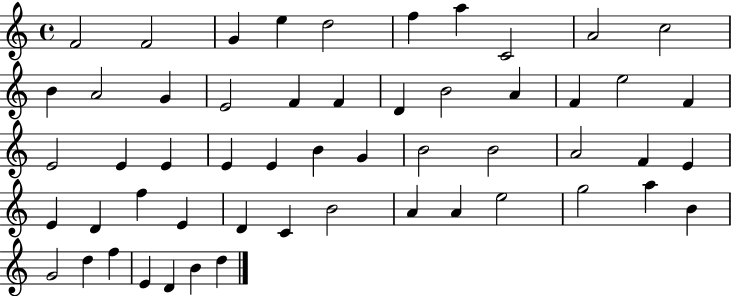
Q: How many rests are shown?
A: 0